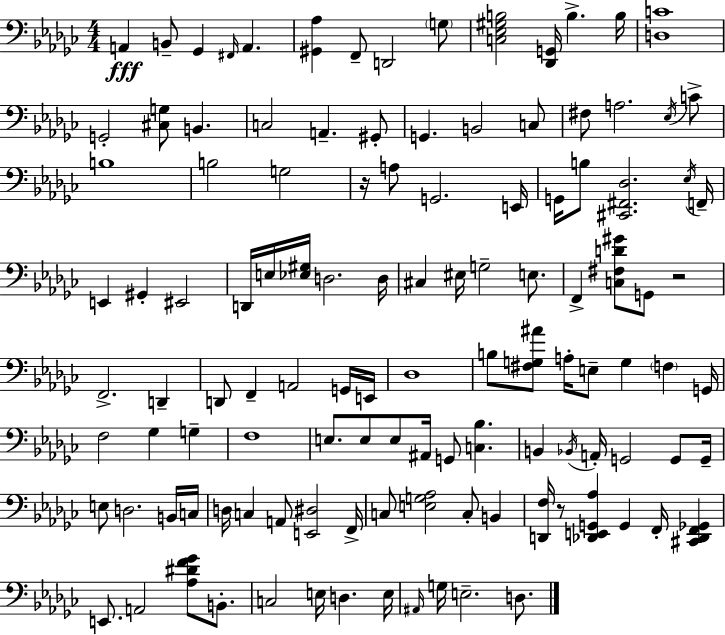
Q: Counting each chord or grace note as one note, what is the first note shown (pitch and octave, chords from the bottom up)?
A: A2